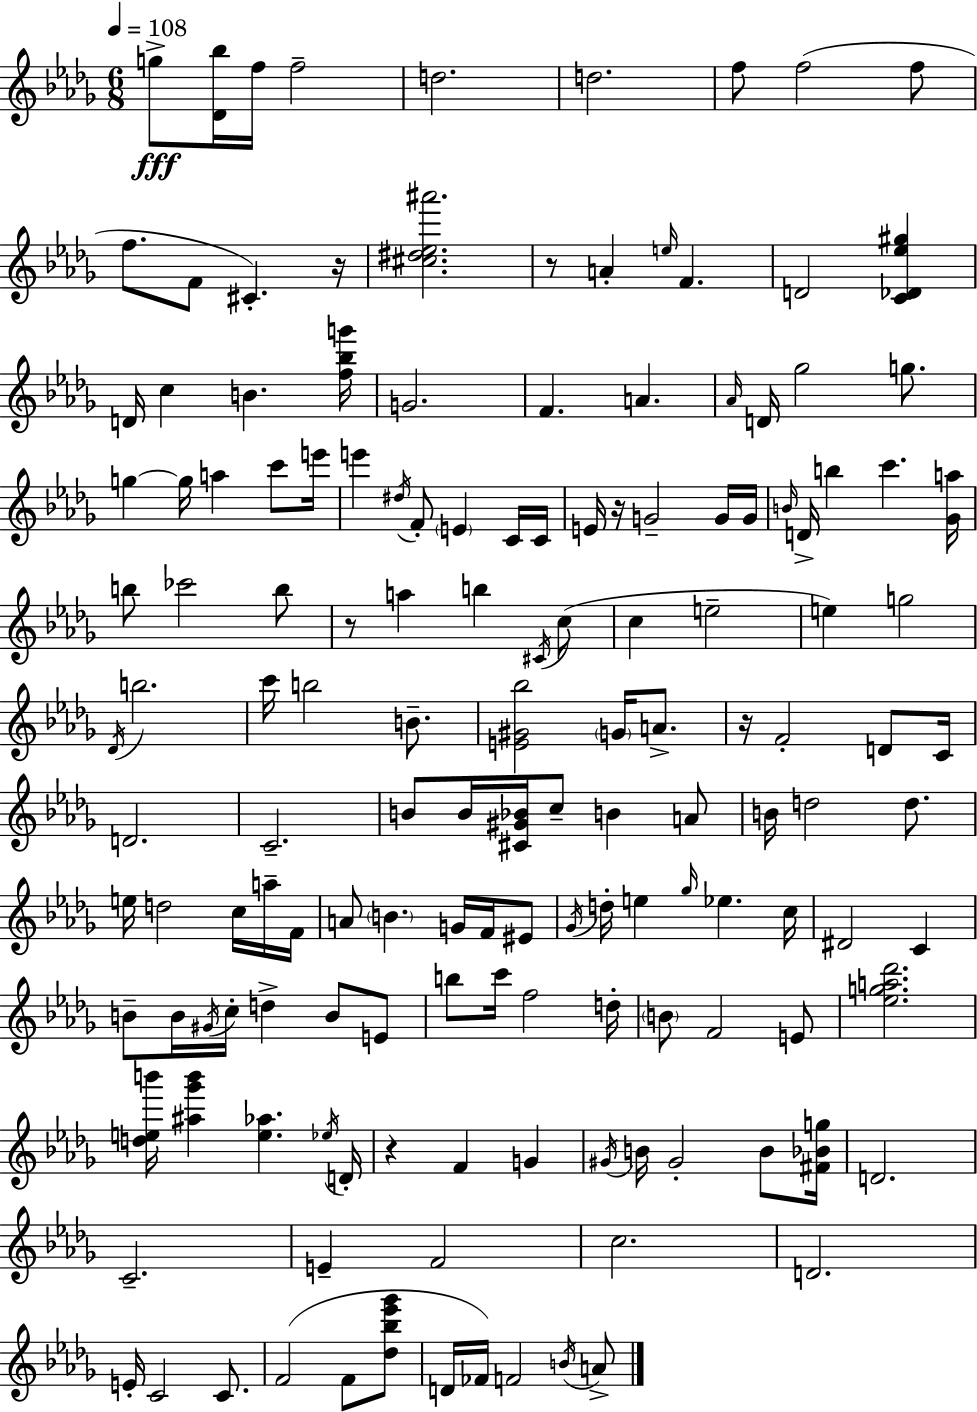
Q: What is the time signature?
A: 6/8